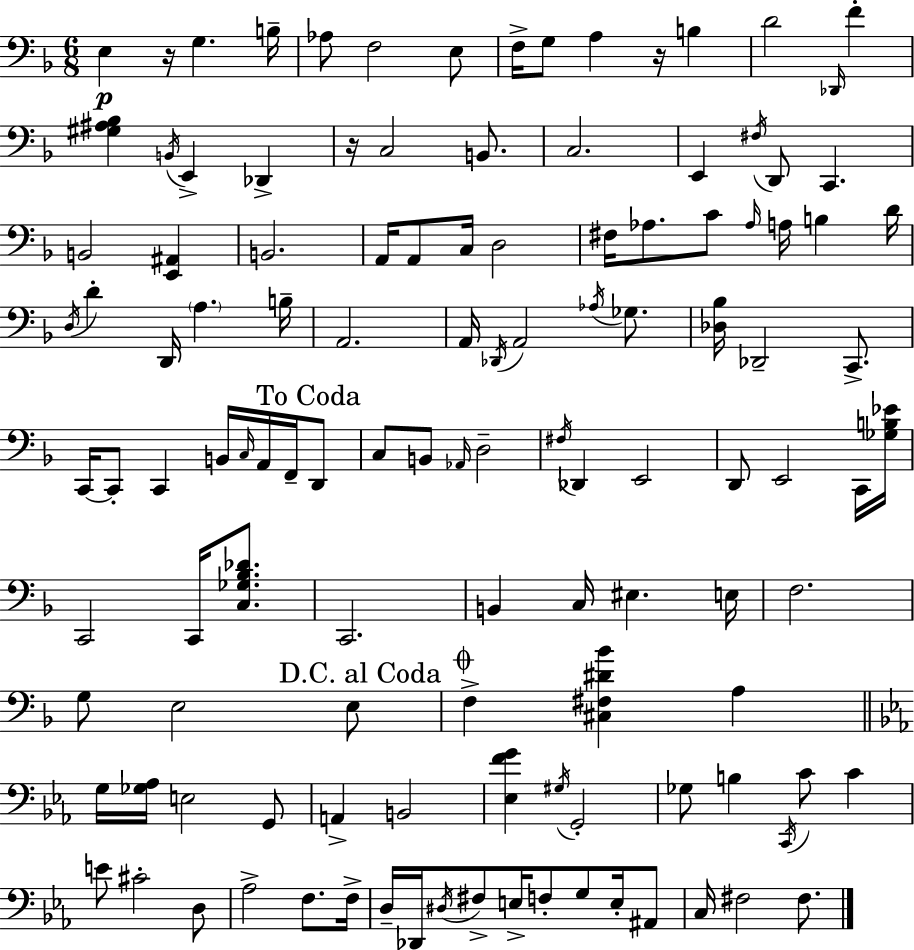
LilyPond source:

{
  \clef bass
  \numericTimeSignature
  \time 6/8
  \key f \major
  e4\p r16 g4. b16-- | aes8 f2 e8 | f16-> g8 a4 r16 b4 | d'2 \grace { des,16 } f'4-. | \break <gis ais bes>4 \acciaccatura { b,16 } e,4-> des,4-> | r16 c2 b,8. | c2. | e,4 \acciaccatura { fis16 } d,8 c,4. | \break b,2 <e, ais,>4 | b,2. | a,16 a,8 c16 d2 | fis16 aes8. c'8 \grace { aes16 } a16 b4 d'16 | \break \acciaccatura { d16 } d'4-. d,16 \parenthesize a4. b16-- | a,2. | a,16 \acciaccatura { des,16 } a,2 \acciaccatura { aes16 } ges8. | <des bes>16 des,2-- c,8.-> | \break c,16~ c,8-. c,4 b,16 \grace { c16 } a,16 f,16-- d,8 | \once \override Score.RehearsalMark.break-visibility = #begin-of-line-invisible \once \override Score.RehearsalMark.self-alignment-X = #RIGHT \mark "To Coda" c8 b,8 \grace { aes,16 } d2-- | \acciaccatura { fis16 } des,4 e,2 | d,8 e,2 c,16 <ges b ees'>16 | \break c,2 c,16 <c ges bes des'>8. | c,2. | b,4 c16 eis4. e16 | f2. | \break g8 e2 e8 | \once \override Score.RehearsalMark.break-visibility = #begin-of-line-invisible \once \override Score.RehearsalMark.self-alignment-X = #RIGHT \mark "D.C. al Coda" <>^\markup { \musicglyph "scripts.coda" } f4-> <cis fis dis' bes'>4 a4 | \bar "||" \break \key ees \major g16 <ges aes>16 e2 g,8 | a,4-> b,2 | <ees f' g'>4 \acciaccatura { gis16 } g,2-. | ges8 b4 \acciaccatura { c,16 } c'8 c'4 | \break e'8 cis'2-. d8 | aes2-> f8. f16-> | d16-- des,16 \acciaccatura { dis16 } fis8-> e16-> f8-. g8 e16-. ais,8 | c16 fis2 fis8. | \break \bar "|."
}